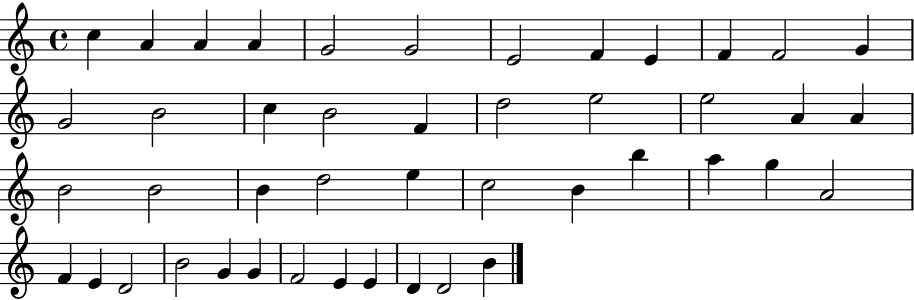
X:1
T:
M:C
L:1/8
K:C
c2 A2 A2 A2 | G4 G4 | E4 F2 E2 | F2 F4 G2 |
G4 B4 | c2 B4 F2 | d4 e4 | e4 A2 A2 |
B4 B4 | B2 d4 e2 | c4 B2 b2 | a2 g2 A4 |
F2 E2 D4 | B4 G2 G2 | F4 E2 E2 | D2 D4 B2 |]